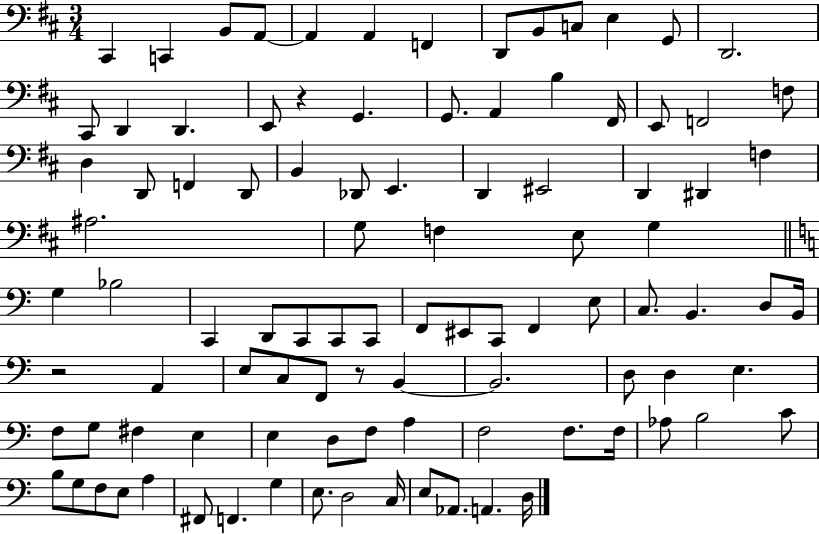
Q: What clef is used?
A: bass